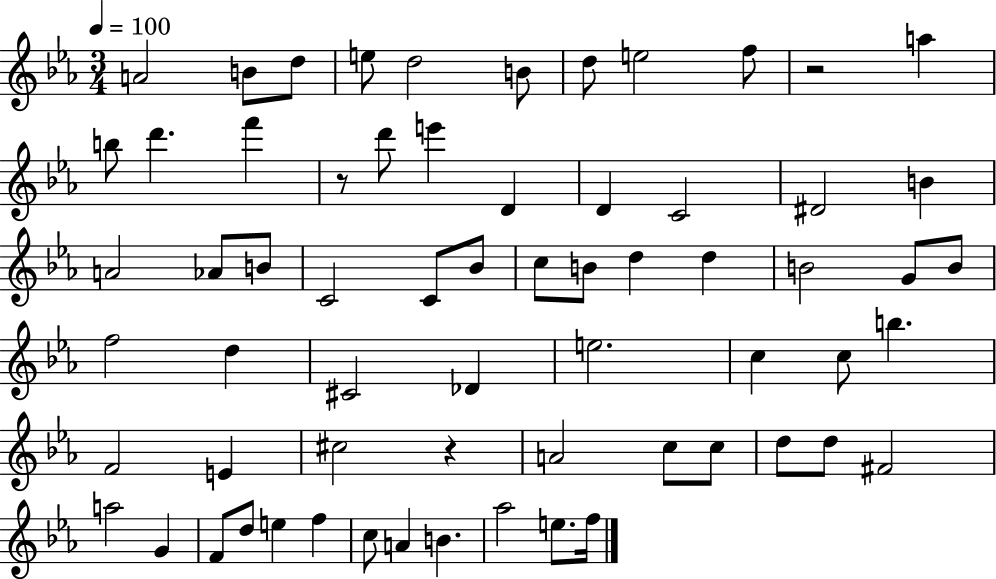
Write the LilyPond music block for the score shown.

{
  \clef treble
  \numericTimeSignature
  \time 3/4
  \key ees \major
  \tempo 4 = 100
  a'2 b'8 d''8 | e''8 d''2 b'8 | d''8 e''2 f''8 | r2 a''4 | \break b''8 d'''4. f'''4 | r8 d'''8 e'''4 d'4 | d'4 c'2 | dis'2 b'4 | \break a'2 aes'8 b'8 | c'2 c'8 bes'8 | c''8 b'8 d''4 d''4 | b'2 g'8 b'8 | \break f''2 d''4 | cis'2 des'4 | e''2. | c''4 c''8 b''4. | \break f'2 e'4 | cis''2 r4 | a'2 c''8 c''8 | d''8 d''8 fis'2 | \break a''2 g'4 | f'8 d''8 e''4 f''4 | c''8 a'4 b'4. | aes''2 e''8. f''16 | \break \bar "|."
}